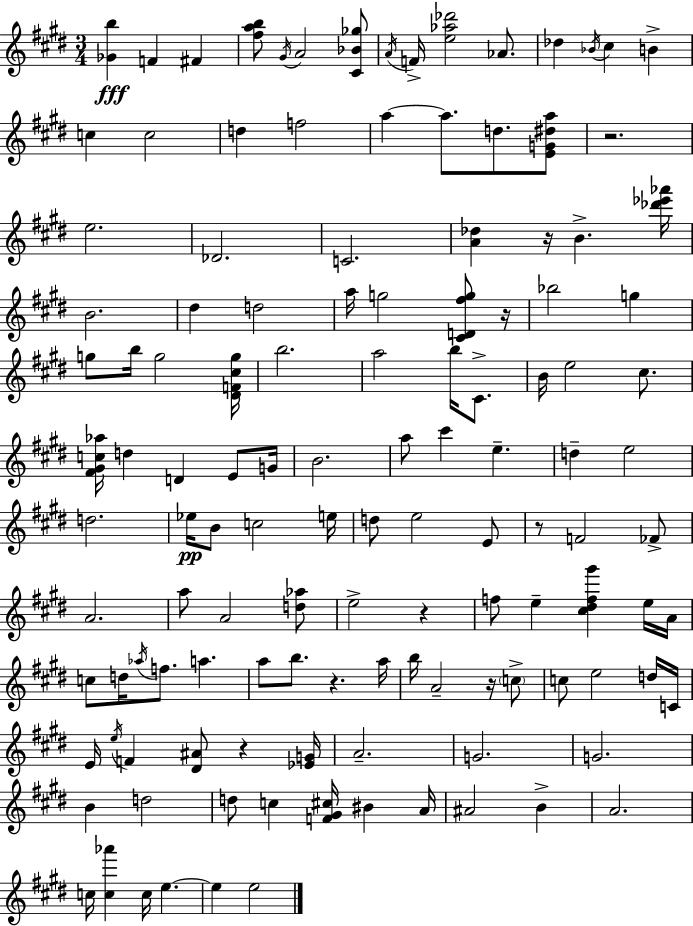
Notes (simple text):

[Gb4,B5]/q F4/q F#4/q [F#5,A5,B5]/e {G#4/s} A4/h [C#4,Bb4,Gb5]/e {A4/s} F4/s [E5,Ab5,Db6]/h Ab4/e. Db5/q {Bb4/s} C#5/q B4/q C5/q C5/h D5/q F5/h A5/q A5/e. D5/e. [E4,G4,D#5,A5]/e R/h. E5/h. Db4/h. C4/h. [A4,Db5]/q R/s B4/q. [Db6,Eb6,Ab6]/s B4/h. D#5/q D5/h A5/s G5/h [C#4,D4,F#5,G5]/e R/s Bb5/h G5/q G5/e B5/s G5/h [D#4,F4,C#5,G5]/s B5/h. A5/h B5/s C#4/e. B4/s E5/h C#5/e. [F#4,G#4,C5,Ab5]/s D5/q D4/q E4/e G4/s B4/h. A5/e C#6/q E5/q. D5/q E5/h D5/h. Eb5/s B4/e C5/h E5/s D5/e E5/h E4/e R/e F4/h Fb4/e A4/h. A5/e A4/h [D5,Ab5]/e E5/h R/q F5/e E5/q [C#5,D#5,F5,G#6]/q E5/s A4/s C5/e D5/s {Ab5/s} F5/e. A5/q. A5/e B5/e. R/q. A5/s B5/s A4/h R/s C5/e C5/e E5/h D5/s C4/s E4/s {E5/s} F4/q [D#4,A#4]/e R/q [Eb4,G4]/s A4/h. G4/h. G4/h. B4/q D5/h D5/e C5/q [F4,G#4,C#5]/s B#4/q A4/s A#4/h B4/q A4/h. C5/s [C5,Ab6]/q C5/s E5/q. E5/q E5/h